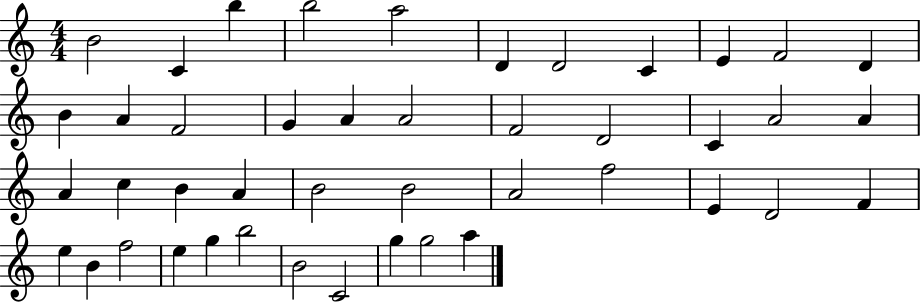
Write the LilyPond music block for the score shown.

{
  \clef treble
  \numericTimeSignature
  \time 4/4
  \key c \major
  b'2 c'4 b''4 | b''2 a''2 | d'4 d'2 c'4 | e'4 f'2 d'4 | \break b'4 a'4 f'2 | g'4 a'4 a'2 | f'2 d'2 | c'4 a'2 a'4 | \break a'4 c''4 b'4 a'4 | b'2 b'2 | a'2 f''2 | e'4 d'2 f'4 | \break e''4 b'4 f''2 | e''4 g''4 b''2 | b'2 c'2 | g''4 g''2 a''4 | \break \bar "|."
}